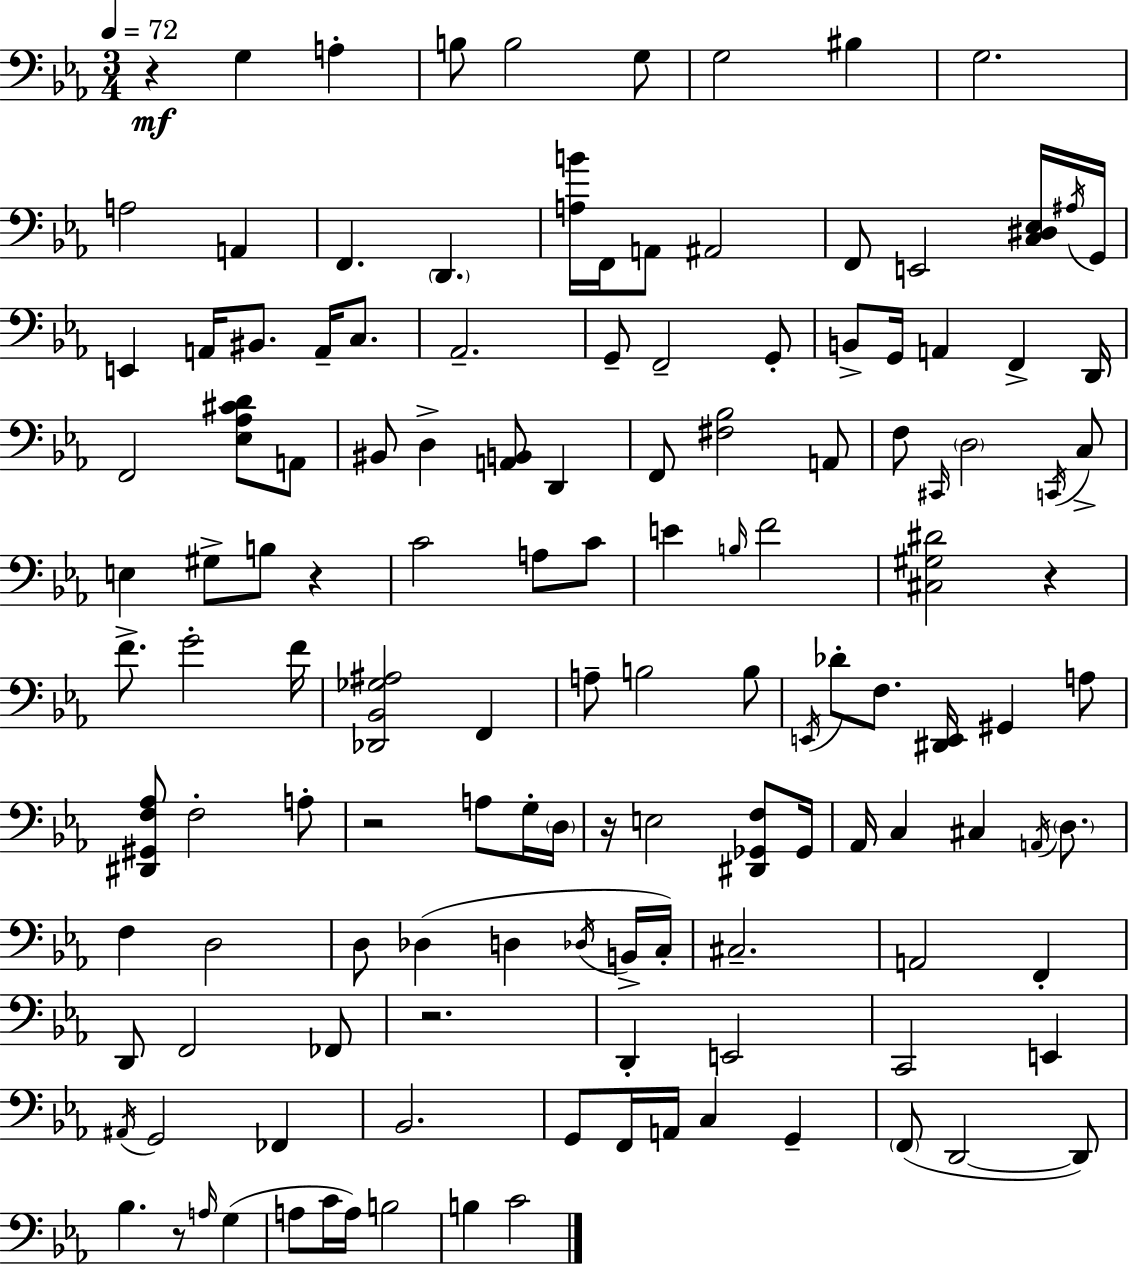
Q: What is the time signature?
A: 3/4